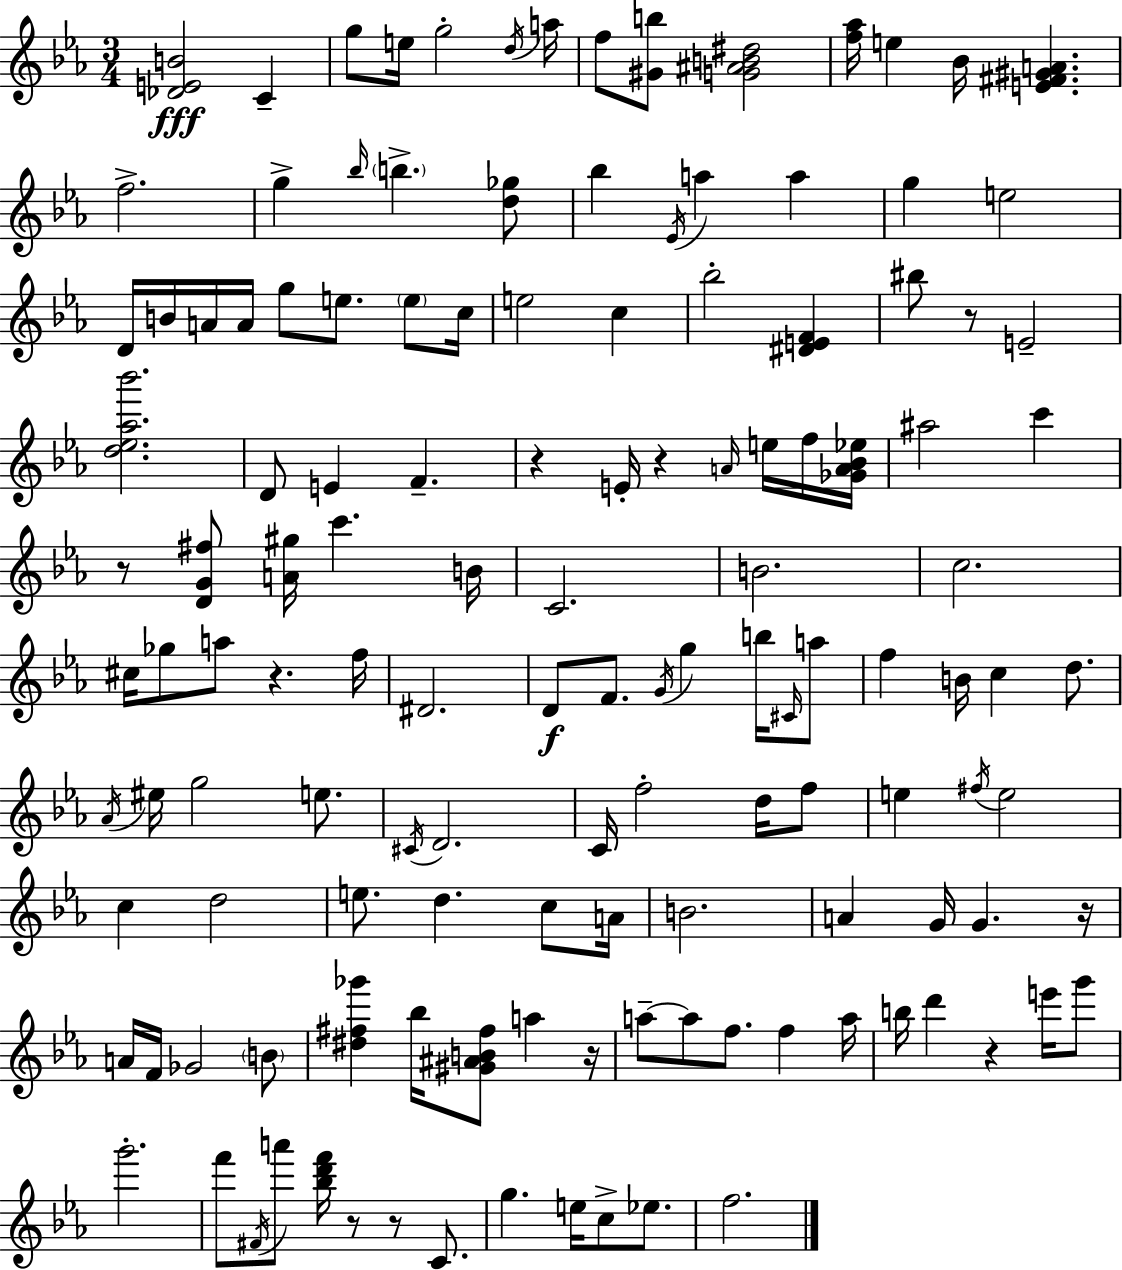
X:1
T:
M:3/4
L:1/8
K:Cm
!fff![_D=E=B]4 !tenuto!C2 | g =e/2 .g4 {/d/2} =a/2 | f [^G=b] [=G^A=B^d]4 | [fa]/2 =e2 B/2 [=E^F^G=A]3 |
!accent!f6 | !accent!g2 {b/2} !accent!=b3 [d_g] | b2 {/E/2} =a2 =a2 | g2 =e4 |
D/2 =B/2 =A/2 =A/2 g =e3/2 =e c/2 | =e4 c2 | .b4 [^D=EF]2 | ^b z !tenuto!=E4 |
[deab']6 | D =E2 !tenuto!F3 | z2 .=E/2 z2 {=A/2} =e/2 f/2 [_G=AB_e]/2 | ^a4 c'2 |
z [DG^f] [=A^g]/2 c'3 =B/2 | C6 | =B6 | c6 |
^c/2 _g =a z3 f/2 | ^D6 | !f!D F3/2 {/G/2} g2 =b/2 {^C/2} =a | f2 =B/2 c2 d3/2 |
{/A/2} ^e/2 g4 =e3/2 | {/^C/2} D6 | C/2 .f4 d/2 f | =e2 {/^f/2} =e4 |
c2 d4 | =e3/2 d3 c =A/2 | =B6 | =A2 G/2 G3 z/2 |
=A/2 F/2 _G4 =B | [^d^f_g']2 b/2 [^G^A=B^f] =a2 z/2 | !tenuto!=a- =a f3/2 f2 =a/2 | =b/2 d'2 z2 =e'/2 g' |
.g'6 | f' {/^F/2} =a' [bd'=f']/2 z z C3/2 | g3 =e/2 !accent!c _e3/2 | f6 |]